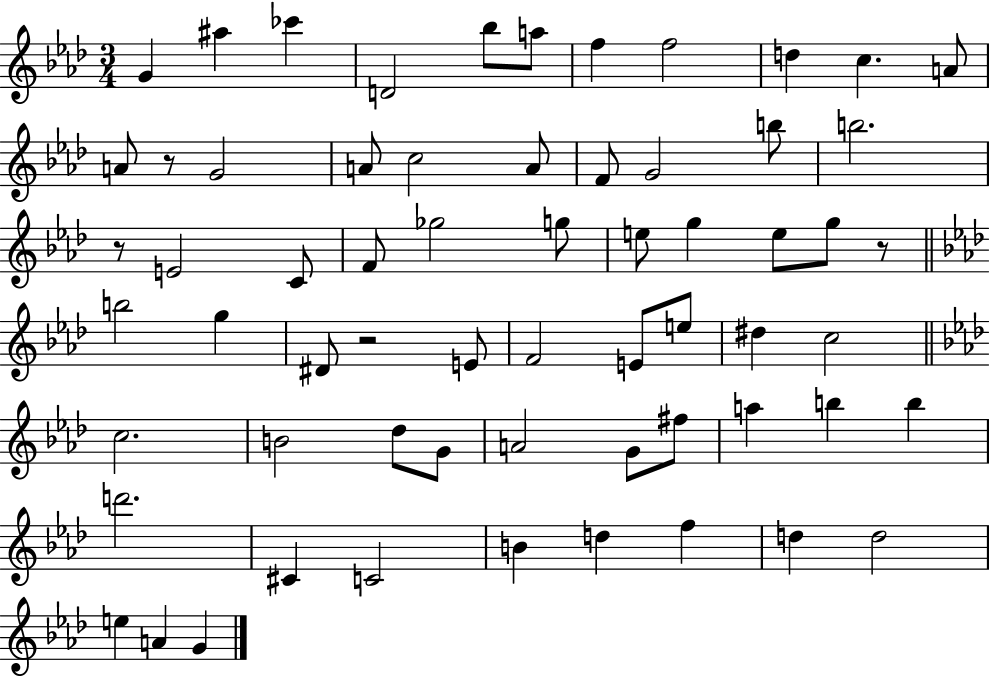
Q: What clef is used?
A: treble